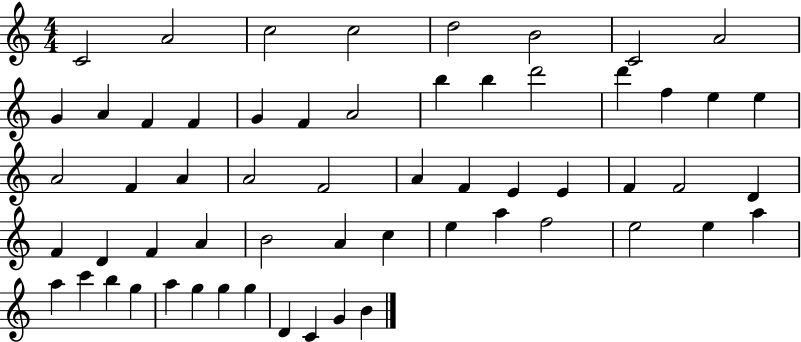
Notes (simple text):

C4/h A4/h C5/h C5/h D5/h B4/h C4/h A4/h G4/q A4/q F4/q F4/q G4/q F4/q A4/h B5/q B5/q D6/h D6/q F5/q E5/q E5/q A4/h F4/q A4/q A4/h F4/h A4/q F4/q E4/q E4/q F4/q F4/h D4/q F4/q D4/q F4/q A4/q B4/h A4/q C5/q E5/q A5/q F5/h E5/h E5/q A5/q A5/q C6/q B5/q G5/q A5/q G5/q G5/q G5/q D4/q C4/q G4/q B4/q